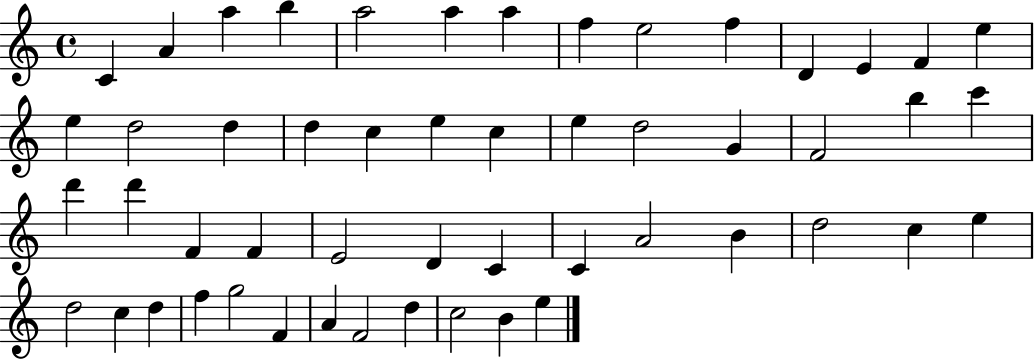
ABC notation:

X:1
T:
M:C
L:1/8
K:C
C2 A2 a2 b2 | a4 a2 a2 | f2 e4 f2 | D2 E2 F2 e2 |
e2 d4 d2 | d2 c2 e2 c2 | e2 d4 G2 | F4 b2 c'2 |
d'2 d'2 F2 F2 | E4 D2 C2 | C2 A4 B2 | d4 c2 e2 |
d4 c2 d2 | f2 g4 F2 | A2 F4 d2 | c4 B2 e2 |]